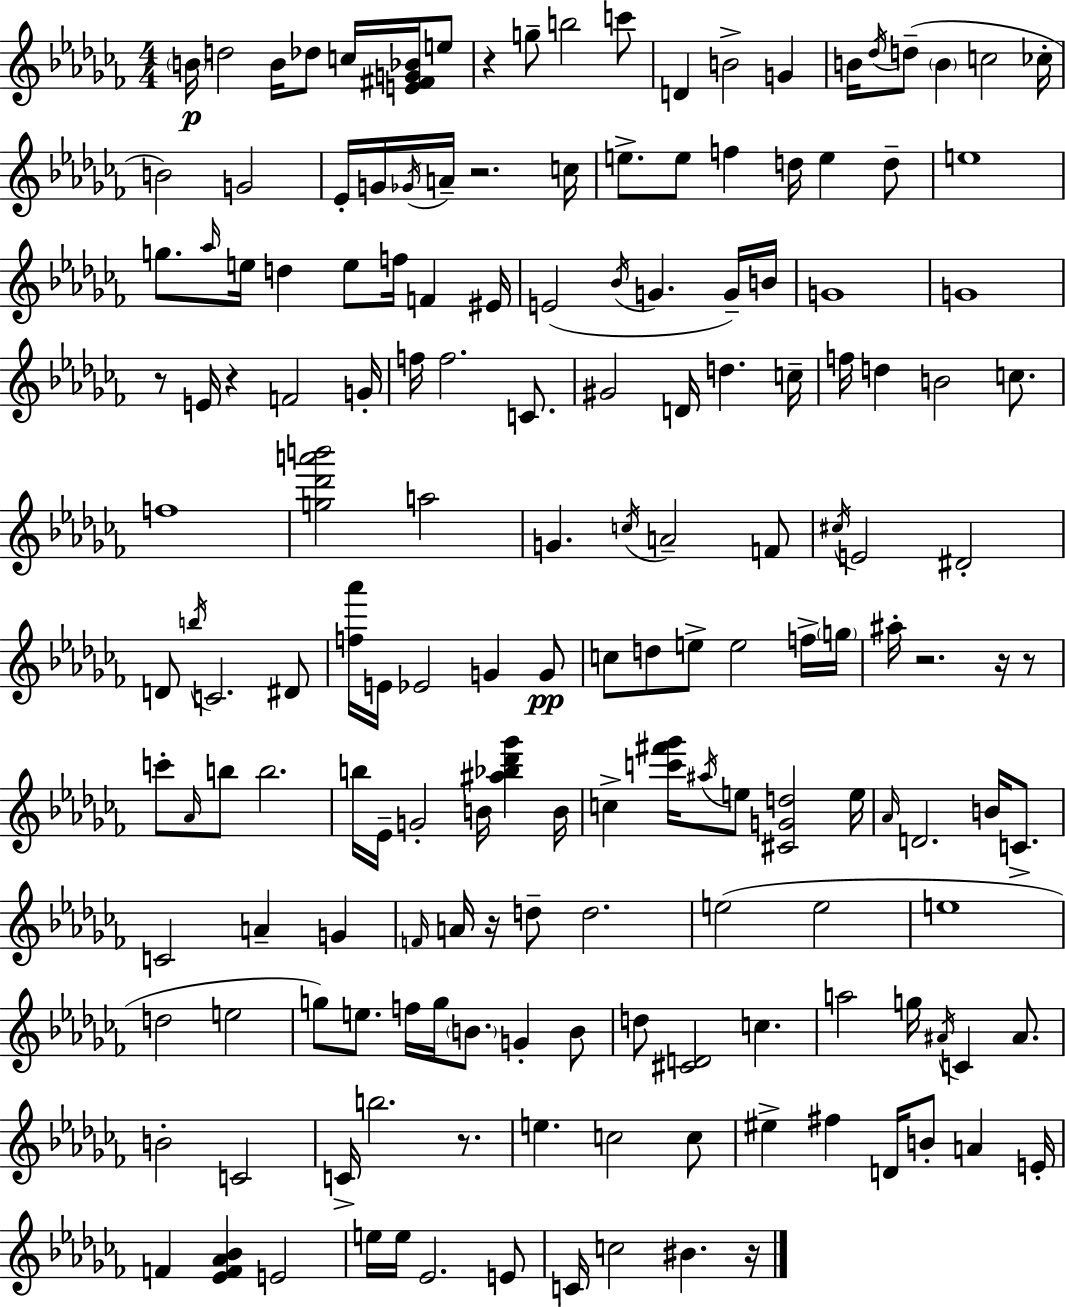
{
  \clef treble
  \numericTimeSignature
  \time 4/4
  \key aes \minor
  \parenthesize b'16\p d''2 b'16 des''8 c''16 <e' fis' g' bes'>16 e''8 | r4 g''8-- b''2 c'''8 | d'4 b'2-> g'4 | b'16 \acciaccatura { des''16 } d''8--( \parenthesize b'4 c''2 ces''16-. | \break b'2) g'2 | ees'16-. g'16 \acciaccatura { ges'16 } a'16-- r2. c''16 | e''8.-> e''8 f''4 d''16 e''4 d''8-- | e''1 | \break g''8. \grace { aes''16 } e''16 d''4 e''8 f''16 f'4 eis'16 | e'2( \acciaccatura { bes'16 } g'4. g'16--) b'16 | g'1 | g'1 | \break r8 e'16 r4 f'2 g'16-. | f''16 f''2. c'8. | gis'2 d'16 d''4. c''16-- | f''16 d''4 b'2 c''8. | \break f''1 | <g'' des''' a''' b'''>2 a''2 | g'4. \acciaccatura { c''16 } a'2-- f'8 | \acciaccatura { cis''16 } e'2 dis'2-. | \break d'8 \acciaccatura { b''16 } c'2. dis'8 | <f'' aes'''>16 e'16 ees'2 g'4 g'8\pp | c''8 d''8 e''8-> e''2 f''16-> \parenthesize g''16 | ais''16-. r2. r16 r8 | \break c'''8-. \grace { aes'16 } b''8 b''2. | b''16 ees'16-- g'2-. b'16 <ais'' bes'' des''' ges'''>4 b'16 | c''4-> <c''' fis''' ges'''>16 \acciaccatura { ais''16 } e''8 <cis' g' d''>2 e''16 | \grace { aes'16 } d'2. b'16 c'8.-> | \break c'2 a'4-- g'4 | \grace { f'16 } a'16 r16 d''8-- d''2. | e''2( e''2 | e''1 | \break d''2 e''2 | g''8) e''8. f''16 g''16 \parenthesize b'8. g'4-. b'8 | d''8 <cis' d'>2 c''4. | a''2 g''16 \acciaccatura { ais'16 } c'4 ais'8. | \break b'2-. c'2 | c'16-> b''2. r8. | e''4. c''2 c''8 | eis''4-> fis''4 d'16 b'8-. a'4 e'16-. | \break f'4 <ees' f' aes' bes'>4 e'2 | e''16 e''16 ees'2. e'8 | c'16 c''2 bis'4. r16 | \bar "|."
}